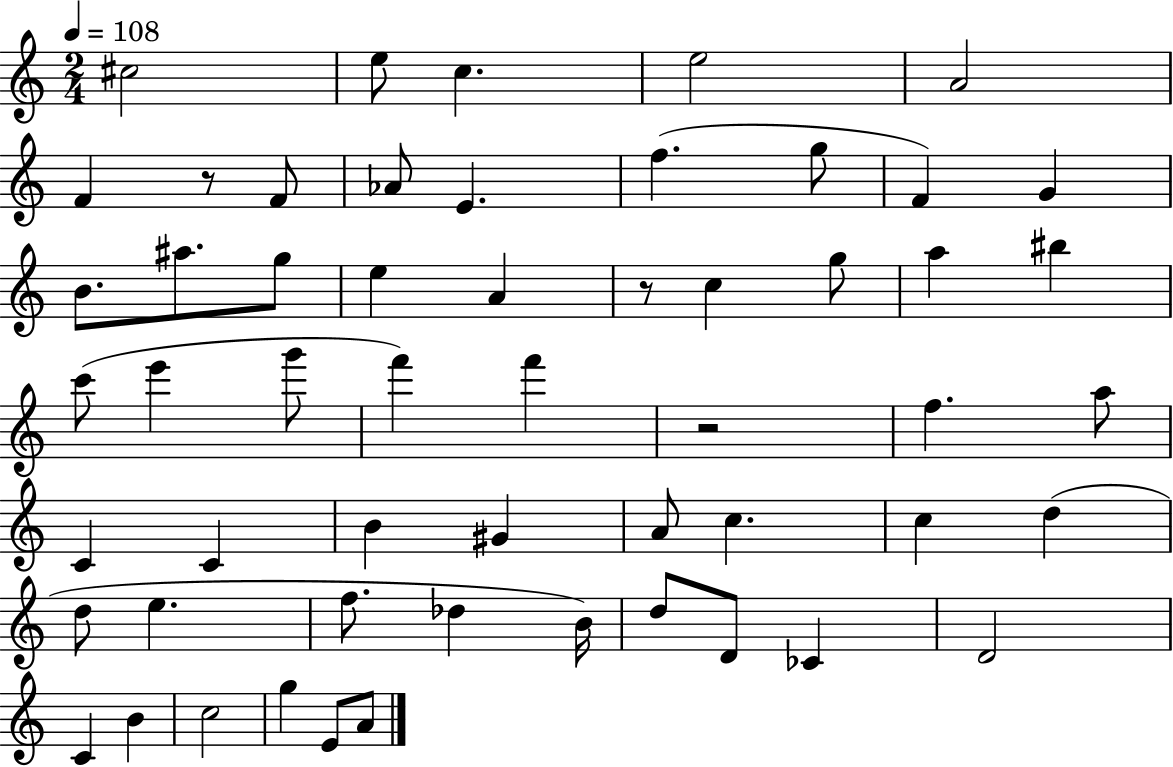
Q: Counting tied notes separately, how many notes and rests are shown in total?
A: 55